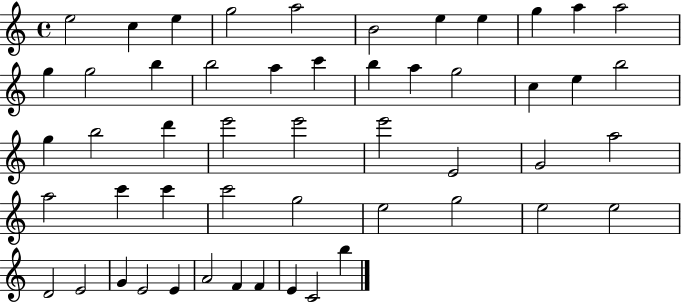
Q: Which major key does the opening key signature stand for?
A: C major